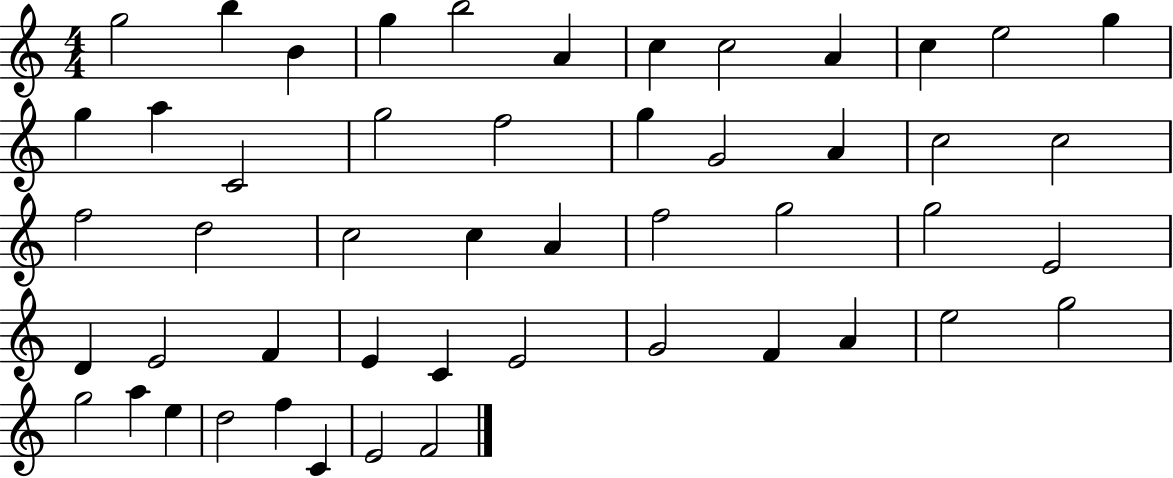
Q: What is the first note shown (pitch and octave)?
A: G5